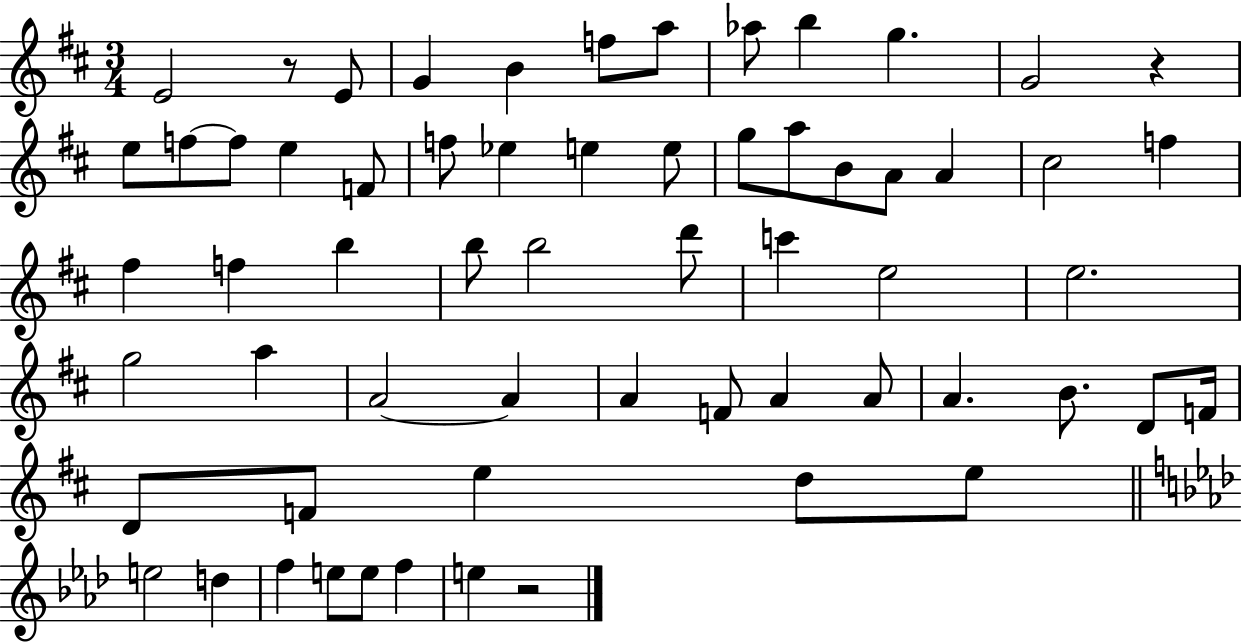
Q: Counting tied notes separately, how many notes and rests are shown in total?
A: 62